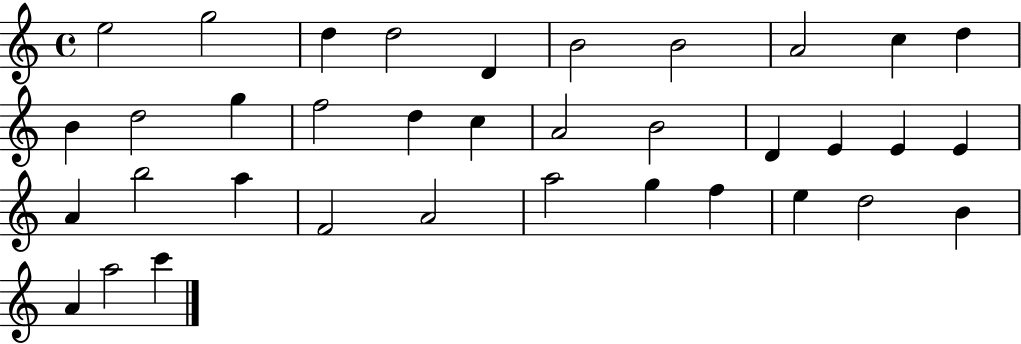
{
  \clef treble
  \time 4/4
  \defaultTimeSignature
  \key c \major
  e''2 g''2 | d''4 d''2 d'4 | b'2 b'2 | a'2 c''4 d''4 | \break b'4 d''2 g''4 | f''2 d''4 c''4 | a'2 b'2 | d'4 e'4 e'4 e'4 | \break a'4 b''2 a''4 | f'2 a'2 | a''2 g''4 f''4 | e''4 d''2 b'4 | \break a'4 a''2 c'''4 | \bar "|."
}